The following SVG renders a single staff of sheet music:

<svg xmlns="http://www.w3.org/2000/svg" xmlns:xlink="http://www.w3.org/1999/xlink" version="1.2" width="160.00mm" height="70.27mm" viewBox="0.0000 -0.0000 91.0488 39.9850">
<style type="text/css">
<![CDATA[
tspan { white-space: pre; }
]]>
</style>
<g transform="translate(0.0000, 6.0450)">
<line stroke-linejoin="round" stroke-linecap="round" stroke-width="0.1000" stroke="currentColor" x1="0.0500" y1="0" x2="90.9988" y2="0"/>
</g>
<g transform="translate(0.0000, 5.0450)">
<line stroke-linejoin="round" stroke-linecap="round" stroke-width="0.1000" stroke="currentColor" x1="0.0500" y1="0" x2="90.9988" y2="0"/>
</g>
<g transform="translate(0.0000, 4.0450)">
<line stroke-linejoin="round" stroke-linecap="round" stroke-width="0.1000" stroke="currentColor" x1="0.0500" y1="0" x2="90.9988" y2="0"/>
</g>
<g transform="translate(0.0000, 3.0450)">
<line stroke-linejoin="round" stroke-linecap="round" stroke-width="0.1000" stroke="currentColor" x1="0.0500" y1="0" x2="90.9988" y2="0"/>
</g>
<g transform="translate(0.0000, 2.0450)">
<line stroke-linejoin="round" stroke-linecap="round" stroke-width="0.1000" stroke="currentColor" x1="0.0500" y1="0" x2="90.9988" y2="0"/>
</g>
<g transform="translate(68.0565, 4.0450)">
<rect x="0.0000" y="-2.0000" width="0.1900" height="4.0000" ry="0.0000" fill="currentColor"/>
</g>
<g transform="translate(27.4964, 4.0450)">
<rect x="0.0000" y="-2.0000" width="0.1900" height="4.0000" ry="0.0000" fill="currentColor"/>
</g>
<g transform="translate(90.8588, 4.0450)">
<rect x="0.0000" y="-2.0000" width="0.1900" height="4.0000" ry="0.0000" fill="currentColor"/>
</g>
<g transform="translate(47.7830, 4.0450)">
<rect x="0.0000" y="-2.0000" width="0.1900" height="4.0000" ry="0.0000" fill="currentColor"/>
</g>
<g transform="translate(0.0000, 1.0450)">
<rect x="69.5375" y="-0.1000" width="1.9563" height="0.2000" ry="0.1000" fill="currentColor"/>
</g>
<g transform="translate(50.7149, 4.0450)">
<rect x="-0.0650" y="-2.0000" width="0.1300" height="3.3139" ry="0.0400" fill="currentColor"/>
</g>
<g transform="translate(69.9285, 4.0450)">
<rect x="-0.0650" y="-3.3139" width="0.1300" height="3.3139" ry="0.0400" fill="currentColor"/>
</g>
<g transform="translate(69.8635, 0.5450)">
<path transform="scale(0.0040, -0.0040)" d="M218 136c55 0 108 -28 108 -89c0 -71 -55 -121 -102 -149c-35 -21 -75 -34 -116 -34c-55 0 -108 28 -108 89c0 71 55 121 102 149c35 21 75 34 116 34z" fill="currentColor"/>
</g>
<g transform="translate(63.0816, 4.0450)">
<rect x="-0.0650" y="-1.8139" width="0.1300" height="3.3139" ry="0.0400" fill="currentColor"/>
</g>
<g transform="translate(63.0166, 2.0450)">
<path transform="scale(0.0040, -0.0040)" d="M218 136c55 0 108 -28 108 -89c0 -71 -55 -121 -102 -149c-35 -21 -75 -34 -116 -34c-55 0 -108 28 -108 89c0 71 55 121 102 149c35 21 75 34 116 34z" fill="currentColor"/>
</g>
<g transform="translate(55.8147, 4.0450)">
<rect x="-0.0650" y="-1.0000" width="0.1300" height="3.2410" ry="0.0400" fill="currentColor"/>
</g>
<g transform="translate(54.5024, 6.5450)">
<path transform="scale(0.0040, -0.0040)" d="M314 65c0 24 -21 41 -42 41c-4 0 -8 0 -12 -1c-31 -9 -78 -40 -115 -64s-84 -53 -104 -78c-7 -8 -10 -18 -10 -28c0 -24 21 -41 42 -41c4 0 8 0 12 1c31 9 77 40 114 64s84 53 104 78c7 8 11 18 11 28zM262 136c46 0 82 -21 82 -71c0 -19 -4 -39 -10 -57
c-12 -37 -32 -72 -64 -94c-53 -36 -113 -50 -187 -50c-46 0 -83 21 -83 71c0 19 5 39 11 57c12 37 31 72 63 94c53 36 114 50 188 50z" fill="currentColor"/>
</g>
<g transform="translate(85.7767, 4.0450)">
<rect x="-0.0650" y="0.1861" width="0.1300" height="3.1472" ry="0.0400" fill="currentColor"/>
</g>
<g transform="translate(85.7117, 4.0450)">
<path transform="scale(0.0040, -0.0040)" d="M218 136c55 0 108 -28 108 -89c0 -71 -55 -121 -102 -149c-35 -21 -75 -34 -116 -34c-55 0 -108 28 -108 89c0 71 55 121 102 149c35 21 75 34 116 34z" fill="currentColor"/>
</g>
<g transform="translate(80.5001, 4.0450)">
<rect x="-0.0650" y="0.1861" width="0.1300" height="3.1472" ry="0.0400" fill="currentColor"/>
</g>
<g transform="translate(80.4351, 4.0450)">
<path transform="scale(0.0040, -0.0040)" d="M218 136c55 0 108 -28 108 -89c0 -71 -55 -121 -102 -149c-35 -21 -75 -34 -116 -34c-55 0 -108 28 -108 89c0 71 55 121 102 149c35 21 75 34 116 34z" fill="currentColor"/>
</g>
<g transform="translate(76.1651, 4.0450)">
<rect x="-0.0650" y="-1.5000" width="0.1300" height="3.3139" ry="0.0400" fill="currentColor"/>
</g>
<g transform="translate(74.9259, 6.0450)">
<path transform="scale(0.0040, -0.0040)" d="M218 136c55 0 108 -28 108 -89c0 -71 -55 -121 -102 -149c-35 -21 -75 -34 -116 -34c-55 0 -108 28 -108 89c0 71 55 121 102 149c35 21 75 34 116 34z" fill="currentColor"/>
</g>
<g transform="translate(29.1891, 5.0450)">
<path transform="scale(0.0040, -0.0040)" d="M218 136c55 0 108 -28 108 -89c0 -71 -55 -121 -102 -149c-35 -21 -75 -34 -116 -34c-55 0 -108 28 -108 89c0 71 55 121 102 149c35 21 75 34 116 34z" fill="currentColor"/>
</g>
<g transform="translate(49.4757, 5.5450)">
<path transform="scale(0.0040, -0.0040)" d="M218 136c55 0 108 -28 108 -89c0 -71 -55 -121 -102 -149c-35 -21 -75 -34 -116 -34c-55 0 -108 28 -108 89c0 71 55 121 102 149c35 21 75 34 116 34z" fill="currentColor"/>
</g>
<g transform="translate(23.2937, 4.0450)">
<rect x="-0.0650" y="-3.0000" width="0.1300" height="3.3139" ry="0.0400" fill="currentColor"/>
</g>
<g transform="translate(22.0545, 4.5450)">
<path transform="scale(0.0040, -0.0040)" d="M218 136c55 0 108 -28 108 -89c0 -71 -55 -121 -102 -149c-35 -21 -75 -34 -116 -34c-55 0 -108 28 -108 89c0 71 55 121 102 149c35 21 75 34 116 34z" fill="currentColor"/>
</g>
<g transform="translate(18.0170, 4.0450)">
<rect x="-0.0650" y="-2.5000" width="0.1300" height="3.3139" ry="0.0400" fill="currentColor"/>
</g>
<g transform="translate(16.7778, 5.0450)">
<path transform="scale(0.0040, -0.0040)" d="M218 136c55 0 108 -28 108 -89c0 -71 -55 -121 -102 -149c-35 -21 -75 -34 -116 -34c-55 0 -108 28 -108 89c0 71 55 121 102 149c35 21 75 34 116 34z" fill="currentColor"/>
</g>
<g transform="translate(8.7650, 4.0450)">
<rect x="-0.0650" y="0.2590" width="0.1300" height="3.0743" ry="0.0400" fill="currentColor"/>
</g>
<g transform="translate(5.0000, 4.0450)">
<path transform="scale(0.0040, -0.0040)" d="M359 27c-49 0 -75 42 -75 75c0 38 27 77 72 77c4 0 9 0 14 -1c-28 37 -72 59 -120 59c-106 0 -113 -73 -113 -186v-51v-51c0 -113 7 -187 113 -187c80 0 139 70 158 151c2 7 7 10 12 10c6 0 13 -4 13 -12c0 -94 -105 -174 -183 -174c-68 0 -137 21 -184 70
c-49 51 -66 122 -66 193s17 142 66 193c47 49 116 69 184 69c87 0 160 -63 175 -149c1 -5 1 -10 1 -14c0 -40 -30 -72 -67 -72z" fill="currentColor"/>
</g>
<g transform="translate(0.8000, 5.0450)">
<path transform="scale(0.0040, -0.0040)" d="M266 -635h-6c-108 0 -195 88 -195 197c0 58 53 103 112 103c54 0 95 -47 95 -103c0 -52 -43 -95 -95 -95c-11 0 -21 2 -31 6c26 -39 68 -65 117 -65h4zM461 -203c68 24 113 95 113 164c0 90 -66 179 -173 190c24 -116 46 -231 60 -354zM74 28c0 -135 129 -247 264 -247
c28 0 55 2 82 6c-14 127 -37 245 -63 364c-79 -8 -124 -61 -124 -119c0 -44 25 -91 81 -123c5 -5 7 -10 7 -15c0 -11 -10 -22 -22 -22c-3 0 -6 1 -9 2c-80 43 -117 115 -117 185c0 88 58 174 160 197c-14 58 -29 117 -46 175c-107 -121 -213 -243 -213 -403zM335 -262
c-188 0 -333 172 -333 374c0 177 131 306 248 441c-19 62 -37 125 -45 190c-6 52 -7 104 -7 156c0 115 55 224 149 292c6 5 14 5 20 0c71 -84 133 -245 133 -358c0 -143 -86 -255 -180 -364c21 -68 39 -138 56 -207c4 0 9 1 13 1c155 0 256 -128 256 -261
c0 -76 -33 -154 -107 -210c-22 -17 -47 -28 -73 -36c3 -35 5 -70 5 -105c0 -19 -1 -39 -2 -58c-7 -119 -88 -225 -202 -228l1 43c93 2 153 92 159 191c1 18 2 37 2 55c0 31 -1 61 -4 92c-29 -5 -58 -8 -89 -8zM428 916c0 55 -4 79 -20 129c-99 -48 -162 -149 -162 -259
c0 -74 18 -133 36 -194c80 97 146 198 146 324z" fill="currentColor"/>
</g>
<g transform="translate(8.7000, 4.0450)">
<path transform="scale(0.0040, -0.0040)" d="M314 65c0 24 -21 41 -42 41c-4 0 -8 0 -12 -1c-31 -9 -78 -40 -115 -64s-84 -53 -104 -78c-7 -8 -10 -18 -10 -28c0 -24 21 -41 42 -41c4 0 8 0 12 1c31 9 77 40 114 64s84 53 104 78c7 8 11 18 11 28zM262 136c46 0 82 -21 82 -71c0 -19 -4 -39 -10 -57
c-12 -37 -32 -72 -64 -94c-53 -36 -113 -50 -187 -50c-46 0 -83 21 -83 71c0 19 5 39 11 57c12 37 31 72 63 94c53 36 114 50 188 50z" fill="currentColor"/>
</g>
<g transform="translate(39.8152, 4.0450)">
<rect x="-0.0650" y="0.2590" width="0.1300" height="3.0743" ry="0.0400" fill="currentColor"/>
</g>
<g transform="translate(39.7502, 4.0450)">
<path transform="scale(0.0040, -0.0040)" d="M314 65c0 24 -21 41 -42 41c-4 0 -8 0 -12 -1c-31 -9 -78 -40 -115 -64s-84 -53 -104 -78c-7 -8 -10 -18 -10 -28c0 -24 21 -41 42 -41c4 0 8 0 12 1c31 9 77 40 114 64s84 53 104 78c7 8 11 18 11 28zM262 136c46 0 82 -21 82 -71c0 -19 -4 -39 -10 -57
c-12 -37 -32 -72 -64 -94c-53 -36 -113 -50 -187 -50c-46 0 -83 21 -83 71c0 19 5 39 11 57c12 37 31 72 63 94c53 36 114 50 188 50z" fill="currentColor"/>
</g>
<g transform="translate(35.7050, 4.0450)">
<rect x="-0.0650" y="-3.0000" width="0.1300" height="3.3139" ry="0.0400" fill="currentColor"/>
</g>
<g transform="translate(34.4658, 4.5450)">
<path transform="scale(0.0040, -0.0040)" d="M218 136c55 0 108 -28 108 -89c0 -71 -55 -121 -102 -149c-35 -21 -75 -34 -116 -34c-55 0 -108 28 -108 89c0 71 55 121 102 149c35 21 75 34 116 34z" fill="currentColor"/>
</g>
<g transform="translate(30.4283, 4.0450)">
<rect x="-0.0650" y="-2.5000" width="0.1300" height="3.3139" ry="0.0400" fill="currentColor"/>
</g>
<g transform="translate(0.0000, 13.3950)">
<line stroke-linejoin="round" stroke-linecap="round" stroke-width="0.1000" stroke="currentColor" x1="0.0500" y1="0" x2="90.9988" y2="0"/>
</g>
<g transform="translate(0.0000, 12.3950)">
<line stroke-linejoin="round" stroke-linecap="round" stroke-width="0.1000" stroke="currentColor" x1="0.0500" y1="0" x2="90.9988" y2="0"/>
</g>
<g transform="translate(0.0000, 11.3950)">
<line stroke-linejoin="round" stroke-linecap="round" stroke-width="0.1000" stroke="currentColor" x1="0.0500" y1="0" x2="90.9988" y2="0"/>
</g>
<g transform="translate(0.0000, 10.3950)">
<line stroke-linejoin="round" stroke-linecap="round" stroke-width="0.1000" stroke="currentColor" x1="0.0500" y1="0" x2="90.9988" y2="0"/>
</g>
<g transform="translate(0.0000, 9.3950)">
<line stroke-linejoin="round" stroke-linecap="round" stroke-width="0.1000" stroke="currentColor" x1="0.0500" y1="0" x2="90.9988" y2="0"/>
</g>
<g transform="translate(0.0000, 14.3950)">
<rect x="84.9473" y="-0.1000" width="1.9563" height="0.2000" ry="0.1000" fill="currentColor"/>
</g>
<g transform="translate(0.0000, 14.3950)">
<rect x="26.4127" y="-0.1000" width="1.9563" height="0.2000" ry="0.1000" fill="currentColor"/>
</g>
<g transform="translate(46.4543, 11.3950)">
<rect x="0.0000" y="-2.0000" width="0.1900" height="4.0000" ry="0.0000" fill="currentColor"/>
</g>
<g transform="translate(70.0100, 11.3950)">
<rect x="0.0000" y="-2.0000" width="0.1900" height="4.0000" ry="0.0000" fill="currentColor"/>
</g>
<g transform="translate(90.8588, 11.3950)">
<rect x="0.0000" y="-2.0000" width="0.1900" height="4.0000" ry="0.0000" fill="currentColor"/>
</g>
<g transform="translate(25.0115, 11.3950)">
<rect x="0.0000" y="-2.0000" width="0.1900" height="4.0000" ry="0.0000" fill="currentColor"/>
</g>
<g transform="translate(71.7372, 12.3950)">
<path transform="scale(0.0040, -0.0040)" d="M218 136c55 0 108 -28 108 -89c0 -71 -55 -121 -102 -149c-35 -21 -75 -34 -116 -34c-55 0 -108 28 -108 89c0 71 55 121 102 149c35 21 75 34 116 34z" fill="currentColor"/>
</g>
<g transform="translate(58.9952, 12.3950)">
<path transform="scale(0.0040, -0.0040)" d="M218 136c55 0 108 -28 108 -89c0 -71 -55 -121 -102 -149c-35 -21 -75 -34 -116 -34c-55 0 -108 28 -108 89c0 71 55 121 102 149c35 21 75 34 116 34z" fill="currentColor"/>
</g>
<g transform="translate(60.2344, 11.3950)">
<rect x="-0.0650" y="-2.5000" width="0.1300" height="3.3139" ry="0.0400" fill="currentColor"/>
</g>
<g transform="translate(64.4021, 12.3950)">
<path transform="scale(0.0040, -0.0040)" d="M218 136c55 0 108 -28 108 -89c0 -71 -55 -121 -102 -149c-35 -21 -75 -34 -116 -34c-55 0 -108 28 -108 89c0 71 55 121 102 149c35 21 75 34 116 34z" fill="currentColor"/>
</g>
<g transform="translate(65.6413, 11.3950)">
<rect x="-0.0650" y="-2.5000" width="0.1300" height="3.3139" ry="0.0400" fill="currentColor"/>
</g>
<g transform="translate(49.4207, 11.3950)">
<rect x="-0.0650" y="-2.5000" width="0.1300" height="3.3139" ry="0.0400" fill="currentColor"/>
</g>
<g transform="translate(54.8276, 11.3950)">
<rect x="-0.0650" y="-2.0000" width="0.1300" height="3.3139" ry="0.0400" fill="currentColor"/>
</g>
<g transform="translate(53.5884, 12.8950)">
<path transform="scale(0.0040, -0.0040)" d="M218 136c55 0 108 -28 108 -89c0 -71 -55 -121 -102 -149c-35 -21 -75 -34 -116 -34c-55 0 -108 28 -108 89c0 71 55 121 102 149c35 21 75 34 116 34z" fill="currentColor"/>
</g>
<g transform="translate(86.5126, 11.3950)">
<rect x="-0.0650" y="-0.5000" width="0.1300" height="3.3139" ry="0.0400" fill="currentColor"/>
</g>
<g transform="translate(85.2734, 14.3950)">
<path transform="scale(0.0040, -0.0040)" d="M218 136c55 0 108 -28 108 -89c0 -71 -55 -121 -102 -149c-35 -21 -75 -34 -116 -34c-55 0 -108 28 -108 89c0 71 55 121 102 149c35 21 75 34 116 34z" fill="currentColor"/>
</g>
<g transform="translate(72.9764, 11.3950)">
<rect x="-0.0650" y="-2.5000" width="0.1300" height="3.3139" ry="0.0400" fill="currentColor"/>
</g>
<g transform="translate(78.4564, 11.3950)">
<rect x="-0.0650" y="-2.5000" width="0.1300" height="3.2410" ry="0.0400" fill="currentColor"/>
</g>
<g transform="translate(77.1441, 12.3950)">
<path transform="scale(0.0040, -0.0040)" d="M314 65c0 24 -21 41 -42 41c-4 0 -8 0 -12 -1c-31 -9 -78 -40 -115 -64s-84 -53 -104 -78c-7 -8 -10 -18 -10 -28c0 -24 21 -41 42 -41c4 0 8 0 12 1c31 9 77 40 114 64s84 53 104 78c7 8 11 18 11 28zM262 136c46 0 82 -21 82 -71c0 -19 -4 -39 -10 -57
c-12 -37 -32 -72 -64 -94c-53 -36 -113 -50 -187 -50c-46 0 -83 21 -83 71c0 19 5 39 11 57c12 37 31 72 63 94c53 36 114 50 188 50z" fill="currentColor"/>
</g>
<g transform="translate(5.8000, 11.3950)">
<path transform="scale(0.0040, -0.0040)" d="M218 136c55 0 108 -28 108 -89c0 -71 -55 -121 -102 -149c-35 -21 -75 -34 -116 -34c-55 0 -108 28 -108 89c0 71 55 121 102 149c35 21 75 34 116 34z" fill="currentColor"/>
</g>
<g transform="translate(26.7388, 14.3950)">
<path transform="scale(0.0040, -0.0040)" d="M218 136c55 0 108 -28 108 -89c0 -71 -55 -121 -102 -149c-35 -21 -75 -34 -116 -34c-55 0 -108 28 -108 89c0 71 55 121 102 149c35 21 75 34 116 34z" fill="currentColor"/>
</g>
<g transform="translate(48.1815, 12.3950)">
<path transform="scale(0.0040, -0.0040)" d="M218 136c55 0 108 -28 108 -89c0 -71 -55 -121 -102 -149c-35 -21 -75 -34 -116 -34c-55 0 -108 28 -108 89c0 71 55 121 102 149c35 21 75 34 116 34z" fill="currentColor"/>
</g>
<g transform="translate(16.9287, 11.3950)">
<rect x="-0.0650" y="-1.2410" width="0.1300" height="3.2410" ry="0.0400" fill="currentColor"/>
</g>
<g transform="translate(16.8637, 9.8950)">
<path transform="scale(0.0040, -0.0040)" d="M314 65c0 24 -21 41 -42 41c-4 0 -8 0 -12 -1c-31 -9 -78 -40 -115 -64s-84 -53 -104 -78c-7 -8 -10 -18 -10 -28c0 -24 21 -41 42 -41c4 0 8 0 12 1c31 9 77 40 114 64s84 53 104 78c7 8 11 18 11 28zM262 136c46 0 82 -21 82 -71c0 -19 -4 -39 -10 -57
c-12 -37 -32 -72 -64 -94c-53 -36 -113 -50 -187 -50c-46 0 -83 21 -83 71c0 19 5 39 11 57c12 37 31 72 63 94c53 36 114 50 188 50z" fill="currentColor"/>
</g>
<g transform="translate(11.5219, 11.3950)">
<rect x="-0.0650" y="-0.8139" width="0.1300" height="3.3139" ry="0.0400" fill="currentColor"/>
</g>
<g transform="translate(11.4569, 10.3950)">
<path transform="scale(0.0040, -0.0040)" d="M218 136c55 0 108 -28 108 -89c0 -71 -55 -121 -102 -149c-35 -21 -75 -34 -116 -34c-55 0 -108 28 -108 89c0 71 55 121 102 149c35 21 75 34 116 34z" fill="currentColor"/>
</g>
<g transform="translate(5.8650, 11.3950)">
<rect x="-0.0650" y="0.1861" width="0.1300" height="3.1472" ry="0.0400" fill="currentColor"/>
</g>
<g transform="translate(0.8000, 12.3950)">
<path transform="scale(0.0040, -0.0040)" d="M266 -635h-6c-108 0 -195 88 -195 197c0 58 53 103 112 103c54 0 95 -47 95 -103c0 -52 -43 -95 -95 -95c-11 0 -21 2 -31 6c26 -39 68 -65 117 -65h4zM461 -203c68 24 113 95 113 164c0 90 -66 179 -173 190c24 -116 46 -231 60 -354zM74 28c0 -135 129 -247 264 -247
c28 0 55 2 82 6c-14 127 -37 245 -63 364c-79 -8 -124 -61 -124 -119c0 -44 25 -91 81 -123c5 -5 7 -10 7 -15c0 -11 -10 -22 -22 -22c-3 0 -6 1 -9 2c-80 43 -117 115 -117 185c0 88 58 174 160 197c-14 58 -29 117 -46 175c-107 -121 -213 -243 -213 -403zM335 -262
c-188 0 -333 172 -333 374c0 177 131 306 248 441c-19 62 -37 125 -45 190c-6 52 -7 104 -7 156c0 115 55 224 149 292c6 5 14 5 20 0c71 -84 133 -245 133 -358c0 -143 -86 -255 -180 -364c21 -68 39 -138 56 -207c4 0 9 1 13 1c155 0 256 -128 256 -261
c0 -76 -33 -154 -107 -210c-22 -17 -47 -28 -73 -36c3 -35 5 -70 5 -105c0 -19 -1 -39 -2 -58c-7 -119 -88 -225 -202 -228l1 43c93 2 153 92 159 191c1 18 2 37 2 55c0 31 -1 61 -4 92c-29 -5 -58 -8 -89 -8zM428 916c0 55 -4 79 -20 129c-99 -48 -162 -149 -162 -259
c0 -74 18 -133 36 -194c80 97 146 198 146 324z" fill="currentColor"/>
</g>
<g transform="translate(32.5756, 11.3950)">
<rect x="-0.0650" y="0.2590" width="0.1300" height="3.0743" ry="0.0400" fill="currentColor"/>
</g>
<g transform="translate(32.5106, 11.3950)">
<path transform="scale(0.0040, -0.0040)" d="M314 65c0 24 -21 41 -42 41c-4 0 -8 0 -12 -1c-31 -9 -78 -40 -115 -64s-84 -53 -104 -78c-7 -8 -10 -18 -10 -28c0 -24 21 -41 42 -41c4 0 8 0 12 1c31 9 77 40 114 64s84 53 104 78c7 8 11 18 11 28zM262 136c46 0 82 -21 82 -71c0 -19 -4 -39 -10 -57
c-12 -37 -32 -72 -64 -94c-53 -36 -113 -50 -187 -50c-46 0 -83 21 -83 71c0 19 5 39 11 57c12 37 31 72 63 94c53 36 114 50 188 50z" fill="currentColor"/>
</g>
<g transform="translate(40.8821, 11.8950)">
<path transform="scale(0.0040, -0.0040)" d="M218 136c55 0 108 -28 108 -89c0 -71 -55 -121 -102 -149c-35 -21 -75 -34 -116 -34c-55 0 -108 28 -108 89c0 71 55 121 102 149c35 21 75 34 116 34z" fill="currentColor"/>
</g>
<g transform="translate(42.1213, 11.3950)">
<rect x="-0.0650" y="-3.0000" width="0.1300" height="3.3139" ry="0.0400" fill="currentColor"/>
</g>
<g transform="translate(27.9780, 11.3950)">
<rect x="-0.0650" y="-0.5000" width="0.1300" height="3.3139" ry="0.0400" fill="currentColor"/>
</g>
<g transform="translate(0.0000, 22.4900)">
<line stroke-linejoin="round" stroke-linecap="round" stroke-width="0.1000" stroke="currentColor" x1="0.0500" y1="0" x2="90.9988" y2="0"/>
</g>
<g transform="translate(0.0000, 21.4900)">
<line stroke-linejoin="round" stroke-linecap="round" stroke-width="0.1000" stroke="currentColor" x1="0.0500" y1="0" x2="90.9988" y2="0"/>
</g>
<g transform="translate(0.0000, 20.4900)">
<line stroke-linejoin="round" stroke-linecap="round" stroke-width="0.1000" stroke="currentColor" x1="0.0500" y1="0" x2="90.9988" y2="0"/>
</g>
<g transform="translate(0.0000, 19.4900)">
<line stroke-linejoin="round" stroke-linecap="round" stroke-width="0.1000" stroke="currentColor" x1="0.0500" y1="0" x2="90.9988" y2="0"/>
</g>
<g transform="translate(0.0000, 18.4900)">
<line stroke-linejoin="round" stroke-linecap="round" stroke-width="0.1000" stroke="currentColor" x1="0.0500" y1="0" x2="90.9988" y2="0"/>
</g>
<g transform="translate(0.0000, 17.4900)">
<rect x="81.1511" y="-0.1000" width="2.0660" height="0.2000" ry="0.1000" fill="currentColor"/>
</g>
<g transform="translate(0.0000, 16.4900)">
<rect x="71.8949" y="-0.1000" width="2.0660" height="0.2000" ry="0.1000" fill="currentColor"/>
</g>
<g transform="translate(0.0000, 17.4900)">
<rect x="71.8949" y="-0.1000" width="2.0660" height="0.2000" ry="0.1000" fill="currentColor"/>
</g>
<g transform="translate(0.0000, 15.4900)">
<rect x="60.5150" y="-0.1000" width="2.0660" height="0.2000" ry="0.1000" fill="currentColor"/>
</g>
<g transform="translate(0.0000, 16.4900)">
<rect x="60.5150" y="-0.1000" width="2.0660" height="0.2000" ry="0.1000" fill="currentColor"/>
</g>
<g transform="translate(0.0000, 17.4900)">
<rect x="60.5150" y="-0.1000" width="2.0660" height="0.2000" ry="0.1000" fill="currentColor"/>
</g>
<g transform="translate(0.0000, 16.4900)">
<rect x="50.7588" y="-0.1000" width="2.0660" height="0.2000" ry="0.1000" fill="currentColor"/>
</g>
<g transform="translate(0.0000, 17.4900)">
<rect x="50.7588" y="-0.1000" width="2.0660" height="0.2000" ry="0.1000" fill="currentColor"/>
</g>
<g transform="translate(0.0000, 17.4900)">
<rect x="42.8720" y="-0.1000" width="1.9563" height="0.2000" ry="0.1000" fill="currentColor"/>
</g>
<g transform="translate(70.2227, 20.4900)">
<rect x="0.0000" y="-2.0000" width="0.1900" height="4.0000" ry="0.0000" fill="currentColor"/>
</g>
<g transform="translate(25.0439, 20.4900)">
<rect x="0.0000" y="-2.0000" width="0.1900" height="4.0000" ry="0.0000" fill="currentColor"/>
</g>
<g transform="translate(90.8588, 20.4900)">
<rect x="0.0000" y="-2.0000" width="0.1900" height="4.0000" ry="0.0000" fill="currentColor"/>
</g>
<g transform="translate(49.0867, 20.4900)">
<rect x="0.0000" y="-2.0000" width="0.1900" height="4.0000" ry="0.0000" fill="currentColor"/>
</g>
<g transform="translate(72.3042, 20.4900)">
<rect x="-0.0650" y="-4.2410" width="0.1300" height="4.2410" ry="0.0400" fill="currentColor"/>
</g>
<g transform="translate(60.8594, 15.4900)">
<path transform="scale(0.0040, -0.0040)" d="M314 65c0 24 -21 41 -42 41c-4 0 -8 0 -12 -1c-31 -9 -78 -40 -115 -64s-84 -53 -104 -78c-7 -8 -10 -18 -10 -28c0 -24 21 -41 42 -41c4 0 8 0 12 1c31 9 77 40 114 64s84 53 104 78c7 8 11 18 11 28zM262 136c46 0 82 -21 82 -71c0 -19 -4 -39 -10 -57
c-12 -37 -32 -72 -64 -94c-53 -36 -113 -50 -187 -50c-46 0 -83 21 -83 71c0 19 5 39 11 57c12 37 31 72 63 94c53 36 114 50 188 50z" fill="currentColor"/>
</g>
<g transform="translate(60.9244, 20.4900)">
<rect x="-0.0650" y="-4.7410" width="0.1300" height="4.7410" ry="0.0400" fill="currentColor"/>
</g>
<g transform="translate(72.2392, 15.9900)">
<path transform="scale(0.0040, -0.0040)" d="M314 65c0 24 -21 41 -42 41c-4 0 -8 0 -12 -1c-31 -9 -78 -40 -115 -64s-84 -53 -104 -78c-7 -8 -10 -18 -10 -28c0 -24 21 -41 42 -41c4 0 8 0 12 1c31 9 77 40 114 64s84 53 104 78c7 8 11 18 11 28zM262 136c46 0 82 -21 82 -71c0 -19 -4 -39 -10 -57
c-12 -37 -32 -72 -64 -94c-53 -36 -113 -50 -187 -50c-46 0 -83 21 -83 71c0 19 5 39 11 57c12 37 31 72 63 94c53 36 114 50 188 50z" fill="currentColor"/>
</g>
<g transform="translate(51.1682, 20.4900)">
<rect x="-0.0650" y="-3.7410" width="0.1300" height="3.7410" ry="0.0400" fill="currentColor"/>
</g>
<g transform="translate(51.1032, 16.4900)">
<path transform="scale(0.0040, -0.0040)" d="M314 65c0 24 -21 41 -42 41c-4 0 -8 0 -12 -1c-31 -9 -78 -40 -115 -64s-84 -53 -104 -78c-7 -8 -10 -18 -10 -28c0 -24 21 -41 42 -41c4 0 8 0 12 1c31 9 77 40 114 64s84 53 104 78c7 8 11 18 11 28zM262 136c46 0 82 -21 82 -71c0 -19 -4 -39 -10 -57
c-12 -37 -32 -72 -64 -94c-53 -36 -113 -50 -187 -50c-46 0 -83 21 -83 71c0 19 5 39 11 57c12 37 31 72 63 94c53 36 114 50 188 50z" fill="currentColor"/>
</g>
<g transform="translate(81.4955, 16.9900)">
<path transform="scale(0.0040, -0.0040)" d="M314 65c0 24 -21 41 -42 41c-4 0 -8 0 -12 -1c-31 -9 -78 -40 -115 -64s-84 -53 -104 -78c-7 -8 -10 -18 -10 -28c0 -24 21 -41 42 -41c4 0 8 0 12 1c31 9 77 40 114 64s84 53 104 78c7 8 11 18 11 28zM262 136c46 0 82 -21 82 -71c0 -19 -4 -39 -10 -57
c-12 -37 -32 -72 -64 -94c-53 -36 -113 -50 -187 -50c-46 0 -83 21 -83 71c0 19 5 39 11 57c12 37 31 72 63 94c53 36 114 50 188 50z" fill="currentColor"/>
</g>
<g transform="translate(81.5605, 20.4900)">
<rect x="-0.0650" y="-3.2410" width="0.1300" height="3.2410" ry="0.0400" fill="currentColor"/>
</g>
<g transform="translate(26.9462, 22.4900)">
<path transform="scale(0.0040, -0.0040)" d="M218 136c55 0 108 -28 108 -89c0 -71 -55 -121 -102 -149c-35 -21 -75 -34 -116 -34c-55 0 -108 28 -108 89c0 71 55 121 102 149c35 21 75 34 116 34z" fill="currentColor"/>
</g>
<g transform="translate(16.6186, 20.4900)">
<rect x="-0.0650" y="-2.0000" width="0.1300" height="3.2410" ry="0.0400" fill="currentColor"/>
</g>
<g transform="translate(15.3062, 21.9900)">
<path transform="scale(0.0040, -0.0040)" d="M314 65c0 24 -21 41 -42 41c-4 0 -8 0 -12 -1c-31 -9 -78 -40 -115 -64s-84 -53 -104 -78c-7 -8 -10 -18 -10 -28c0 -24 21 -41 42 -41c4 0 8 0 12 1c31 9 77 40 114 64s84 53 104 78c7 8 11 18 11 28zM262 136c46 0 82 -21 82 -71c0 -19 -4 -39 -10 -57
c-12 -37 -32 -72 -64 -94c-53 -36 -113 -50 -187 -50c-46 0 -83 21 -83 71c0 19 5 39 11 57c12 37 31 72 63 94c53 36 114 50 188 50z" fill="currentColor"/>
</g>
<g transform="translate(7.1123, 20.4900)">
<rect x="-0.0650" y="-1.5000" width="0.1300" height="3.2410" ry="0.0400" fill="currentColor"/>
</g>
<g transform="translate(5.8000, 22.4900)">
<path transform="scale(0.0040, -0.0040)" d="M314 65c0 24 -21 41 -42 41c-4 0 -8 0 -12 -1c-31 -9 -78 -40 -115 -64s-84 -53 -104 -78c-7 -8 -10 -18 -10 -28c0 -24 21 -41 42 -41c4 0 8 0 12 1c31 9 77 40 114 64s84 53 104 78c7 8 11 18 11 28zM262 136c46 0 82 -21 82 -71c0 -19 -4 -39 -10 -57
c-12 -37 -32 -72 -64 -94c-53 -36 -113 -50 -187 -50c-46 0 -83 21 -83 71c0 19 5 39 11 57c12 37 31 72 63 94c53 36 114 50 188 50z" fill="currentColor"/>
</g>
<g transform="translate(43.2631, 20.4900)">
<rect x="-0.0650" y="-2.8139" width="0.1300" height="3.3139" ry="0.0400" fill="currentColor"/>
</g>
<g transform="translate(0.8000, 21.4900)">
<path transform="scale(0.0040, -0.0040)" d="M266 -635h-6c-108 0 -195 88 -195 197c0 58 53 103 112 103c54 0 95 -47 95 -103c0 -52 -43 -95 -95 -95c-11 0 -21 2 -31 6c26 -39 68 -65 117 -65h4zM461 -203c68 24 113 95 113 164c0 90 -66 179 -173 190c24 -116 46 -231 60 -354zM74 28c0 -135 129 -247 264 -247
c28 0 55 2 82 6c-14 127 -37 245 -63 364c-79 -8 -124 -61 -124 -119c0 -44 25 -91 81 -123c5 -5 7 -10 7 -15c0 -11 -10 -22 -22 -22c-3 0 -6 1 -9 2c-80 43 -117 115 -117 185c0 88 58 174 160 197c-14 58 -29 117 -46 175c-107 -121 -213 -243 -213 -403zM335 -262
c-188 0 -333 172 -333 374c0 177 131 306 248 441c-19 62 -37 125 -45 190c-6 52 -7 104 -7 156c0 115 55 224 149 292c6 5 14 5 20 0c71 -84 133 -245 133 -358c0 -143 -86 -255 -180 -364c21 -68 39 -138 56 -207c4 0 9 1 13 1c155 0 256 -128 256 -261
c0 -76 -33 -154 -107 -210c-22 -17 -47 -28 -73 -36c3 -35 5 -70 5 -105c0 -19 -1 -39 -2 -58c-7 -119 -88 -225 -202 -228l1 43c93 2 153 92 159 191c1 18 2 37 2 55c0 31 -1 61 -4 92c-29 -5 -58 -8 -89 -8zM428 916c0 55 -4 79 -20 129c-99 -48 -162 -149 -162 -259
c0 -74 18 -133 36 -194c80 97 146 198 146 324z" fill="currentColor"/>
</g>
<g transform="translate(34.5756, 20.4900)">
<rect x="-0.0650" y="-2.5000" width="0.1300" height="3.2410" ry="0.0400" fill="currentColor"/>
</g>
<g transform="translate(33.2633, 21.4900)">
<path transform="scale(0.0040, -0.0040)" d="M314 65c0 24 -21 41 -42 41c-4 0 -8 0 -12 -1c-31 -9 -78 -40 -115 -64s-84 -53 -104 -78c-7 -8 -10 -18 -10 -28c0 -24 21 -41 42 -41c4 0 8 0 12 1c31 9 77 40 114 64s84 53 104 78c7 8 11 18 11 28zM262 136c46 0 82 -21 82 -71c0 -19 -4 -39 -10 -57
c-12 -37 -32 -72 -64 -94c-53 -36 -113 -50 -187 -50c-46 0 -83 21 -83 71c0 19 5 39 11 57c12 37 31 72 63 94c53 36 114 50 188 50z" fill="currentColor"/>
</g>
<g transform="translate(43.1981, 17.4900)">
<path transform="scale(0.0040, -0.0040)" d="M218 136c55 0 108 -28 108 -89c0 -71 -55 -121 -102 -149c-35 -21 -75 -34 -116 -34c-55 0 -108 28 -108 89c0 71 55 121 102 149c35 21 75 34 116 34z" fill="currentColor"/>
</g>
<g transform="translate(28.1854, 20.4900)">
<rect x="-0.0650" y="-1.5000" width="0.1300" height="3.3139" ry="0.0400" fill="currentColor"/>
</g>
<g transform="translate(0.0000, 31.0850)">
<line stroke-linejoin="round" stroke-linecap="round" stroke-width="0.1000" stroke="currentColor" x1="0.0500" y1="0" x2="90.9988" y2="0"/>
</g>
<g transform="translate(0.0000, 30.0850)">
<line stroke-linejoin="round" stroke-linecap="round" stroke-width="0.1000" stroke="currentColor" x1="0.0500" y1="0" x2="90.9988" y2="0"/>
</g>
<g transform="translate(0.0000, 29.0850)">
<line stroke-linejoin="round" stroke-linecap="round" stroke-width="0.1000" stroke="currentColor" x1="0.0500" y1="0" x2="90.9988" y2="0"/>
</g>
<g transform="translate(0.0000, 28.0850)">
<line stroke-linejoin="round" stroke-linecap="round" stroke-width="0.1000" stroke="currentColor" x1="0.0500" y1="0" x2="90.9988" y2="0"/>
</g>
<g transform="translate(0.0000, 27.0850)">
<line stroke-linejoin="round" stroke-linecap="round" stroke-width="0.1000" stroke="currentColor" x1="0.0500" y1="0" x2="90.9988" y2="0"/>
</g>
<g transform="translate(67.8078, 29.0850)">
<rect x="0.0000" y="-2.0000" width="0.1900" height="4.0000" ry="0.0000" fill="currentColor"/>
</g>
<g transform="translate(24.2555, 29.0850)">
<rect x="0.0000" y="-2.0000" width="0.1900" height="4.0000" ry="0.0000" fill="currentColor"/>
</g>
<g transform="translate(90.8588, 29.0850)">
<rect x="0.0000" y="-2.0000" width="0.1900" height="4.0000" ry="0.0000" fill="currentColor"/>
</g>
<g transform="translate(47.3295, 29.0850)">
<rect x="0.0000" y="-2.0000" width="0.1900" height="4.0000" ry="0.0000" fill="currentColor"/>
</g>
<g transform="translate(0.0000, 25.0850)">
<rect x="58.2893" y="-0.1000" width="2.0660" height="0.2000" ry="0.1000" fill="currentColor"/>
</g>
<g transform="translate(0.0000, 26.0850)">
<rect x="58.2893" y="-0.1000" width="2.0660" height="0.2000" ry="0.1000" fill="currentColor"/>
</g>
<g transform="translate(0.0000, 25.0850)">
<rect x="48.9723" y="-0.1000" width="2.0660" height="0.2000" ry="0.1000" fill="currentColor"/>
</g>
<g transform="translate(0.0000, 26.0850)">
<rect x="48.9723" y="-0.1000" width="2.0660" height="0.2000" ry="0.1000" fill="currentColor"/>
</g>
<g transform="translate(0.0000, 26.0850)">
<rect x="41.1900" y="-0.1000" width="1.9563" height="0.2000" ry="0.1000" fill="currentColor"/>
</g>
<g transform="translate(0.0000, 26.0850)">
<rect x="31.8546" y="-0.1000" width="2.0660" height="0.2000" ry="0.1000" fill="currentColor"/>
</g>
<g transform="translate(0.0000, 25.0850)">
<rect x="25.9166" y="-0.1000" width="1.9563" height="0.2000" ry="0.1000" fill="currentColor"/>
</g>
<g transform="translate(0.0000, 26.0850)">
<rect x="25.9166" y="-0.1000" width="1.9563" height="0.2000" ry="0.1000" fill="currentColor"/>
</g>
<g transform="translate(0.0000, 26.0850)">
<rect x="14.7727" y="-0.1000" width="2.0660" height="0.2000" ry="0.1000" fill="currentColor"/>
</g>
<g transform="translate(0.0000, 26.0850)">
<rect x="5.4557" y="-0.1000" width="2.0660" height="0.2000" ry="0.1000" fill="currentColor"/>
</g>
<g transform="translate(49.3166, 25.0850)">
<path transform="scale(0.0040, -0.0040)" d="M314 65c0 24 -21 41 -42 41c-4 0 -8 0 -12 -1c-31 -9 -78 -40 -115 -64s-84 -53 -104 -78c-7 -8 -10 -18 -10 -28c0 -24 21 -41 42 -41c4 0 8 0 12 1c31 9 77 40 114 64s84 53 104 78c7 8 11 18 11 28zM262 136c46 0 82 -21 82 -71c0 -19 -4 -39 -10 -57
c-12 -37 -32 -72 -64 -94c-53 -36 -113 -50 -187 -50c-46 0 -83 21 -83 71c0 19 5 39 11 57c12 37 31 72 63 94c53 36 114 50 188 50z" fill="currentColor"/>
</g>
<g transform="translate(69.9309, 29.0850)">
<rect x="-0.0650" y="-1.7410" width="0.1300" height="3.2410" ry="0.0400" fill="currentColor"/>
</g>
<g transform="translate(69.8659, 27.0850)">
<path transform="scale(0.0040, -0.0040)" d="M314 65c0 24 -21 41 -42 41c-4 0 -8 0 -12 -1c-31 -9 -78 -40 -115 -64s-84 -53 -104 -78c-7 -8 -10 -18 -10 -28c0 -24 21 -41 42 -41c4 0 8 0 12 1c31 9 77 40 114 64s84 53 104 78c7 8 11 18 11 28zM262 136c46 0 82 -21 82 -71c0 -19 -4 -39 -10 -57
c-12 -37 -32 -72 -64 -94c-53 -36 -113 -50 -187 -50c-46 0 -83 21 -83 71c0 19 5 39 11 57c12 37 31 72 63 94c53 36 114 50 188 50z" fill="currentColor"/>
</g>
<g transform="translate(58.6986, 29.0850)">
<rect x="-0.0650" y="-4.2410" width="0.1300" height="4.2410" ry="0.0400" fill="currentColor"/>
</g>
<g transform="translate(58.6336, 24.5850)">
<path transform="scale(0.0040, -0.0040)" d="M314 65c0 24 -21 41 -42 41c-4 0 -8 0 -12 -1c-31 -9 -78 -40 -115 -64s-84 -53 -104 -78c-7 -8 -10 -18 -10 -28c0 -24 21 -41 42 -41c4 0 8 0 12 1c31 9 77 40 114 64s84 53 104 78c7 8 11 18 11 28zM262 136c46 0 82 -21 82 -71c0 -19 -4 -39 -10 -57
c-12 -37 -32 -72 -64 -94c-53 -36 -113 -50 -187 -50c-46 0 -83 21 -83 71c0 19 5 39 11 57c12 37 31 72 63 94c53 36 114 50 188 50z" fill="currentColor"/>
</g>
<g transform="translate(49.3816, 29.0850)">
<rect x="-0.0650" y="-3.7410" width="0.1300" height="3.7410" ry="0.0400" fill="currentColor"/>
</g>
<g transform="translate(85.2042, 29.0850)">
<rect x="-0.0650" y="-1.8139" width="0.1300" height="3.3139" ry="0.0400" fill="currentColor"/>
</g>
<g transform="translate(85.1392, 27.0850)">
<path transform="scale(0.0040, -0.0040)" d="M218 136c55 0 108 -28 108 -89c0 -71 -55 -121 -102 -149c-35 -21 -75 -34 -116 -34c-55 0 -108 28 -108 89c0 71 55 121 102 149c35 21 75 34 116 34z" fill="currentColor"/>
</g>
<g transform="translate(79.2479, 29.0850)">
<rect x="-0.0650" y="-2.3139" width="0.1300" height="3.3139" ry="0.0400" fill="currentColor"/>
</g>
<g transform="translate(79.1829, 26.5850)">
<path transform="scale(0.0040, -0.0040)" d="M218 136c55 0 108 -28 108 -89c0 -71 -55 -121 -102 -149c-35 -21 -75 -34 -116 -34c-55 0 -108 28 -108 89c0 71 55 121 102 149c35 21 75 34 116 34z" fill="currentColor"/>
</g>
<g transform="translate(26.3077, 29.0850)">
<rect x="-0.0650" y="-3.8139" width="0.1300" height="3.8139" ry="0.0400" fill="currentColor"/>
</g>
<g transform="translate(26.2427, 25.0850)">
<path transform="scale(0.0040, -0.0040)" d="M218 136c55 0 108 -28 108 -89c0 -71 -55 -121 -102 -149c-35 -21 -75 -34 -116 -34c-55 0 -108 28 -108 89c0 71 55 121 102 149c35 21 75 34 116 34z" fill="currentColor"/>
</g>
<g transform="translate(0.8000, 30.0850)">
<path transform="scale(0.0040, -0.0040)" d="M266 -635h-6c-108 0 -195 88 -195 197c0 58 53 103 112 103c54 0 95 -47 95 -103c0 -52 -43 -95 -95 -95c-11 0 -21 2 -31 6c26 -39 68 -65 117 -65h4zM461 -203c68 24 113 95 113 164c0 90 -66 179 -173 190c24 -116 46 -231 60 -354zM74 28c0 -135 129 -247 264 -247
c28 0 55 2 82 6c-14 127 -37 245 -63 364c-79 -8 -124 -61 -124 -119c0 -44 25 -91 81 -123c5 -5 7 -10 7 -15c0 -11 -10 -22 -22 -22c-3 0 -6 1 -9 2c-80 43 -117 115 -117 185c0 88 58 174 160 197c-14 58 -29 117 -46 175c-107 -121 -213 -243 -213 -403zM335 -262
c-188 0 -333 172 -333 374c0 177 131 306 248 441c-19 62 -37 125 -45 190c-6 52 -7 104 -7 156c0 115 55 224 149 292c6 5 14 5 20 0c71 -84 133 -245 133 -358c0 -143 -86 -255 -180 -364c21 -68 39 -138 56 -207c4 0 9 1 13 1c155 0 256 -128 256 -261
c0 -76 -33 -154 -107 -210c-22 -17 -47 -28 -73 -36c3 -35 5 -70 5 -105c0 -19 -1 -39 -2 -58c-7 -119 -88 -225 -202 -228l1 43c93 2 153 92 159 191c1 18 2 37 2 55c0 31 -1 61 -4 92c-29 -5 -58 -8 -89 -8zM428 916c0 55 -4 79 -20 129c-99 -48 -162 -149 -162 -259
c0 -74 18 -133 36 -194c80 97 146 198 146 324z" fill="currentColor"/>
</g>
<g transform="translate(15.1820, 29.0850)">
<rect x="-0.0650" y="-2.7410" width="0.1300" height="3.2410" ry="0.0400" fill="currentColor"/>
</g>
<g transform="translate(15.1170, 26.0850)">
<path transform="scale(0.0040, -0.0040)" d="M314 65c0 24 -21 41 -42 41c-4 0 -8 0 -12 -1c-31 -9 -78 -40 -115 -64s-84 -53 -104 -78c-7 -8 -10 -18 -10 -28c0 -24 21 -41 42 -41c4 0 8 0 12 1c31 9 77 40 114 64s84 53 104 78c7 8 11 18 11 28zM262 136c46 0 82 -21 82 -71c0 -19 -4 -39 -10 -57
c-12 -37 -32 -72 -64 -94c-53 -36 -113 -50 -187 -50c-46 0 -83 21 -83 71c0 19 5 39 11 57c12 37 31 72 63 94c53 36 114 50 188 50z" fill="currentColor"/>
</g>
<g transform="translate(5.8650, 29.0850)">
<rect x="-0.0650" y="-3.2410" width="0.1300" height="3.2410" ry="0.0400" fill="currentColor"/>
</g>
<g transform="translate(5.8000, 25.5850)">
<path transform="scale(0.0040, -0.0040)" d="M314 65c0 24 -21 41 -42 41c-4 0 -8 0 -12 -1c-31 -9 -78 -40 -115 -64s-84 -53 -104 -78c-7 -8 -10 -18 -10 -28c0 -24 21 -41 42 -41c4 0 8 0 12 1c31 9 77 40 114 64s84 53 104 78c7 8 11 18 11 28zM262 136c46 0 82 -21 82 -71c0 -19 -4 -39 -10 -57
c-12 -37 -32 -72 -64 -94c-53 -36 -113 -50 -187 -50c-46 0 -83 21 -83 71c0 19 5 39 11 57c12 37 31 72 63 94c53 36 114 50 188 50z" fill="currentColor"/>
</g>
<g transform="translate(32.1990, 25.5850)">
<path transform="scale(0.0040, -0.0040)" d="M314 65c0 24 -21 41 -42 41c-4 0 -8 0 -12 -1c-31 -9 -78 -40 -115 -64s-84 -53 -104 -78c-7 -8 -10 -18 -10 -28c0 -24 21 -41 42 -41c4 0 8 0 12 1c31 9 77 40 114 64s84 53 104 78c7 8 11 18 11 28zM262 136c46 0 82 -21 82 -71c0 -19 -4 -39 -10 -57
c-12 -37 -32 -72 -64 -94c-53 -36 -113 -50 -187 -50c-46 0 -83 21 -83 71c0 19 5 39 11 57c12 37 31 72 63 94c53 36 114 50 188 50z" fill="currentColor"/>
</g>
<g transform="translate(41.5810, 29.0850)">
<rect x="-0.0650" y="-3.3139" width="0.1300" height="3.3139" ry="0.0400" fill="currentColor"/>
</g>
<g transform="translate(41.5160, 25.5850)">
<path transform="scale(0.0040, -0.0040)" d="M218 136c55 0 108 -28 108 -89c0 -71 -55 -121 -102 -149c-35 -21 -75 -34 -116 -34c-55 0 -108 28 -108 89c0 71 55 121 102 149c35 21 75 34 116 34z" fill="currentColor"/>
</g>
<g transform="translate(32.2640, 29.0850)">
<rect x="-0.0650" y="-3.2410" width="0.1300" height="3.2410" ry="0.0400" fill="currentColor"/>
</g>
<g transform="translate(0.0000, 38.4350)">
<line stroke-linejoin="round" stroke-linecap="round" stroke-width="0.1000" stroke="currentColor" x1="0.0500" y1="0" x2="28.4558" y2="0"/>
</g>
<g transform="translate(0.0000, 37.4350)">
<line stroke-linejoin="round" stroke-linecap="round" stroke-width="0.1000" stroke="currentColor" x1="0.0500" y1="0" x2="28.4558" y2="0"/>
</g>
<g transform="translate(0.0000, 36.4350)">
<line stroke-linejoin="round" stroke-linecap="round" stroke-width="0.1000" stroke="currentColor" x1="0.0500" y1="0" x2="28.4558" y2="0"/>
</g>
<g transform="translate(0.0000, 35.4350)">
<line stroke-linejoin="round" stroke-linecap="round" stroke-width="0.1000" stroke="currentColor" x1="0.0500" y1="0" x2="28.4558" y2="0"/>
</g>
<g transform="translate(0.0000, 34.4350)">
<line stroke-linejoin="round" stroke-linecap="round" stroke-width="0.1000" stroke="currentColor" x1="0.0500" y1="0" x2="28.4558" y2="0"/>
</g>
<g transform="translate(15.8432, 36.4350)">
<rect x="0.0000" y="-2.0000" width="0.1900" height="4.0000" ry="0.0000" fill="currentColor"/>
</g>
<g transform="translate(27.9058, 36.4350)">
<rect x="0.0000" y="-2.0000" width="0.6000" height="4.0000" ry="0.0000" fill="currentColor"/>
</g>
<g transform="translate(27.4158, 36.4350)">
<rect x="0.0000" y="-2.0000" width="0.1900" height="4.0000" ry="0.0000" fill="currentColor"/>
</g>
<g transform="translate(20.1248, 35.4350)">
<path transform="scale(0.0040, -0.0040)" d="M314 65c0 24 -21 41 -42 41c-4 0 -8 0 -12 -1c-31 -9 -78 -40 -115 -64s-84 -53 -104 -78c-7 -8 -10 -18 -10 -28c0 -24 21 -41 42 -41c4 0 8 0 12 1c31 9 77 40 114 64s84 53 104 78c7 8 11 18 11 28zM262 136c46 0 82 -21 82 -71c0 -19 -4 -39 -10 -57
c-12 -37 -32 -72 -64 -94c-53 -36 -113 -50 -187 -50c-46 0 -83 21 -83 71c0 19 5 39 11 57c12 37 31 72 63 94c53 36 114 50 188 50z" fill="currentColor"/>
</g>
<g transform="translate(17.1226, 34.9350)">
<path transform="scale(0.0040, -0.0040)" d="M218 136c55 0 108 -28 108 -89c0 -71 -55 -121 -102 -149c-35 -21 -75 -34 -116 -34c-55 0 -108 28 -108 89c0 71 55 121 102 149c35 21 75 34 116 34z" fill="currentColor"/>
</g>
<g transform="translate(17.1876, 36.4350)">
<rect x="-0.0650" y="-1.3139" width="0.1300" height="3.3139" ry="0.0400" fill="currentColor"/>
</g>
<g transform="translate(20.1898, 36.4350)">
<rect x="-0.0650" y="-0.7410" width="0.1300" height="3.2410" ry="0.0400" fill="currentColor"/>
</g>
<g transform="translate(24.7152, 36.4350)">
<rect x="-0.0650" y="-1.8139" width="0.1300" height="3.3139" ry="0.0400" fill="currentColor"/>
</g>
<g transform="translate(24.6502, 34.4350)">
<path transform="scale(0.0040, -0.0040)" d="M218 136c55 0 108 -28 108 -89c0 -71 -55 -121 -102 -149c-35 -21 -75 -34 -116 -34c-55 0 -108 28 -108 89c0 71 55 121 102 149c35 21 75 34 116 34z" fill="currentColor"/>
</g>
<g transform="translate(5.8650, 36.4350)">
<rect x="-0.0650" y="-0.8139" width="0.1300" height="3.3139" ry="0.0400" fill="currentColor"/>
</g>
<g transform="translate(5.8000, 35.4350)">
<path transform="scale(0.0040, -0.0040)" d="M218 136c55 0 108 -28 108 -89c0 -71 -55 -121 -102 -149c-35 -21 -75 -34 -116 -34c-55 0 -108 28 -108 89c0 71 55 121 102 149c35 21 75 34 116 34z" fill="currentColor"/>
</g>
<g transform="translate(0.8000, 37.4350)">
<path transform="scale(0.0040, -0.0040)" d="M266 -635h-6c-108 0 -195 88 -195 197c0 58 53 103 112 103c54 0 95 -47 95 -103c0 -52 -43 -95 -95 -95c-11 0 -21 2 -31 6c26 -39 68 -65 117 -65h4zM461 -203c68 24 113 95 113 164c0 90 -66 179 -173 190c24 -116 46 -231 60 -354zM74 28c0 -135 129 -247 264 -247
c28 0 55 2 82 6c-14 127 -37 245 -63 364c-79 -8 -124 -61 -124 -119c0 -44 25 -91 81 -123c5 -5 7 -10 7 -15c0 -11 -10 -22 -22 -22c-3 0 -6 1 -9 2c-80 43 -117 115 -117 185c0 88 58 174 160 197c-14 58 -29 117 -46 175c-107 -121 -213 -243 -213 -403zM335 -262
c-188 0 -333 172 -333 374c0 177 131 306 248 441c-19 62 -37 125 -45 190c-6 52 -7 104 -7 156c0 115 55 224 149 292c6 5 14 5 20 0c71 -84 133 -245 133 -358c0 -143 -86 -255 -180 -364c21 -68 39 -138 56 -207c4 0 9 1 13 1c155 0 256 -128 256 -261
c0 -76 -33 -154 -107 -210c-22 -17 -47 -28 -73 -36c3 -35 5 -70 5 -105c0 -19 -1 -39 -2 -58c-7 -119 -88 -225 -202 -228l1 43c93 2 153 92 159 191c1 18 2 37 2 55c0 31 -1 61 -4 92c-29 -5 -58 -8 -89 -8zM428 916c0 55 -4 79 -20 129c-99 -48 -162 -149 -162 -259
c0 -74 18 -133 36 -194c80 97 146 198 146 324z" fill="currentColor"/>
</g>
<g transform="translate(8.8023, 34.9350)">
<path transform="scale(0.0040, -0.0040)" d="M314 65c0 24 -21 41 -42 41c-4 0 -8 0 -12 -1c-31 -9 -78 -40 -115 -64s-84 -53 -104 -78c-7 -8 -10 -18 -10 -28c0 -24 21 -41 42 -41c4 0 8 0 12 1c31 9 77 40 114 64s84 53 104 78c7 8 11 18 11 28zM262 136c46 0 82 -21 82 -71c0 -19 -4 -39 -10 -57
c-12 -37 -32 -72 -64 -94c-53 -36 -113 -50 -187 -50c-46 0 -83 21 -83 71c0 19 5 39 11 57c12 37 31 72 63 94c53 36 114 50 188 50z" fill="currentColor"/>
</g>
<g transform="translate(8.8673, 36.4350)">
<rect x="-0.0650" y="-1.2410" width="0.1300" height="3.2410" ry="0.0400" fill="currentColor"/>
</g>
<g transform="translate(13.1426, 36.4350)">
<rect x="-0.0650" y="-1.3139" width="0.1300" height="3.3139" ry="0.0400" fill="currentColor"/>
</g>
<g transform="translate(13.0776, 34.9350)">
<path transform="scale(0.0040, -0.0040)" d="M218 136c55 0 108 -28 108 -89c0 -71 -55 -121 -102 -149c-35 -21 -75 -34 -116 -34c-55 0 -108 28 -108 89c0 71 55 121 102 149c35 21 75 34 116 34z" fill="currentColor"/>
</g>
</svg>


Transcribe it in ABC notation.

X:1
T:
M:C
L:1/8
K:C
B4 G2 A2 | G2 A2 B4 | F2 D4 f2 | b2 E2 B2 B2 |
B2 d2 e4 | C2 B4 A2 | G2 F2 G2 G2 | G2 G4 C2 |
E4 F4 | E2 G4 a2 | c'4 e'4 | d'4 b4 |
b4 a4 | c'2 b4 b2 | c'4 d'4 | f4 g2 f2 |
d2 e4 e2 | e2 d4 f2 |]